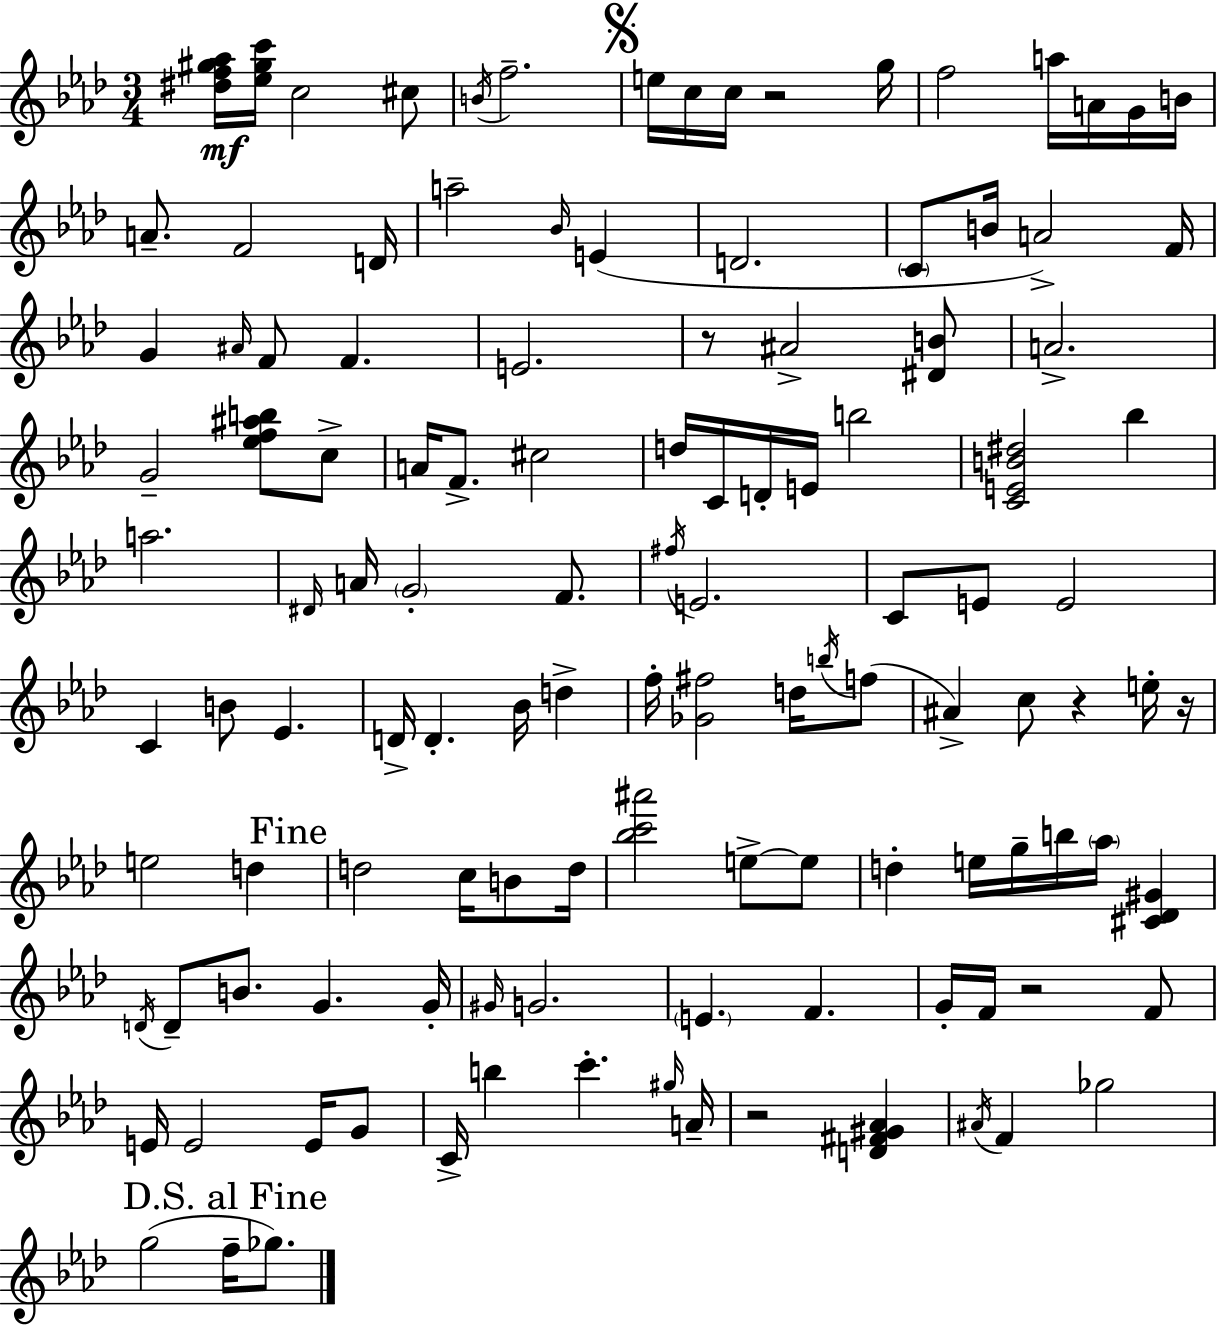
{
  \clef treble
  \numericTimeSignature
  \time 3/4
  \key f \minor
  <dis'' f'' gis'' aes''>16\mf <ees'' gis'' c'''>16 c''2 cis''8 | \acciaccatura { b'16 } f''2.-- | \mark \markup { \musicglyph "scripts.segno" } e''16 c''16 c''16 r2 g''16 | f''2 a''16 a'16 g'16 b'16 | \break a'8.-- f'2 d'16 | a''2-- \grace { bes'16 }( e'4 | d'2. | \parenthesize c'8 b'16 a'2->) f'16 | \break g'4 \grace { ais'16 } f'8 f'4. | e'2. | r8 ais'2-> <dis' b'>8 | a'2.-> | \break g'2-- <ees'' f'' ais'' b''>8 c''8-> | a'16 f'8.-> cis''2 | d''16 c'16 d'16-. e'16 b''2 | <c' e' b' dis''>2 bes''4 | \break a''2. | \grace { dis'16 } a'16 \parenthesize g'2-. f'8. | \acciaccatura { fis''16 } e'2. | c'8 e'8 e'2 | \break c'4 b'8 ees'4. | d'16-> d'4.-. bes'16 d''4-> | f''16-. <ges' fis''>2 d''16 \acciaccatura { b''16 }( f''8 | ais'4->) c''8 r4 e''16-. r16 | \break e''2 d''4 | \once \override Score.RehearsalMark.break-visibility = #begin-of-line-invisible \once \override Score.RehearsalMark.self-alignment-X = #RIGHT \mark "Fine" d''2 c''16 b'8 d''16 | <bes'' c''' ais'''>2 e''8->~ e''8 | d''4-. e''16 g''16-- b''16 \parenthesize aes''16 <cis' des' gis'>4 | \break \acciaccatura { d'16 } d'8-- b'8. g'4. g'16-. | \grace { gis'16 } g'2. | \parenthesize e'4. f'4. | g'16-. f'16 r2 f'8 | \break e'16 e'2 e'16 g'8 | c'16-> b''4 c'''4.-. \grace { gis''16 } a'16-- | r2 <d' fis' gis' aes'>4 | \acciaccatura { ais'16 } f'4 ges''2 | \break g''2( f''16-- ges''8.) | \once \override Score.RehearsalMark.break-visibility = #begin-of-line-invisible \once \override Score.RehearsalMark.self-alignment-X = #RIGHT \mark "D.S. al Fine" \bar "|."
}